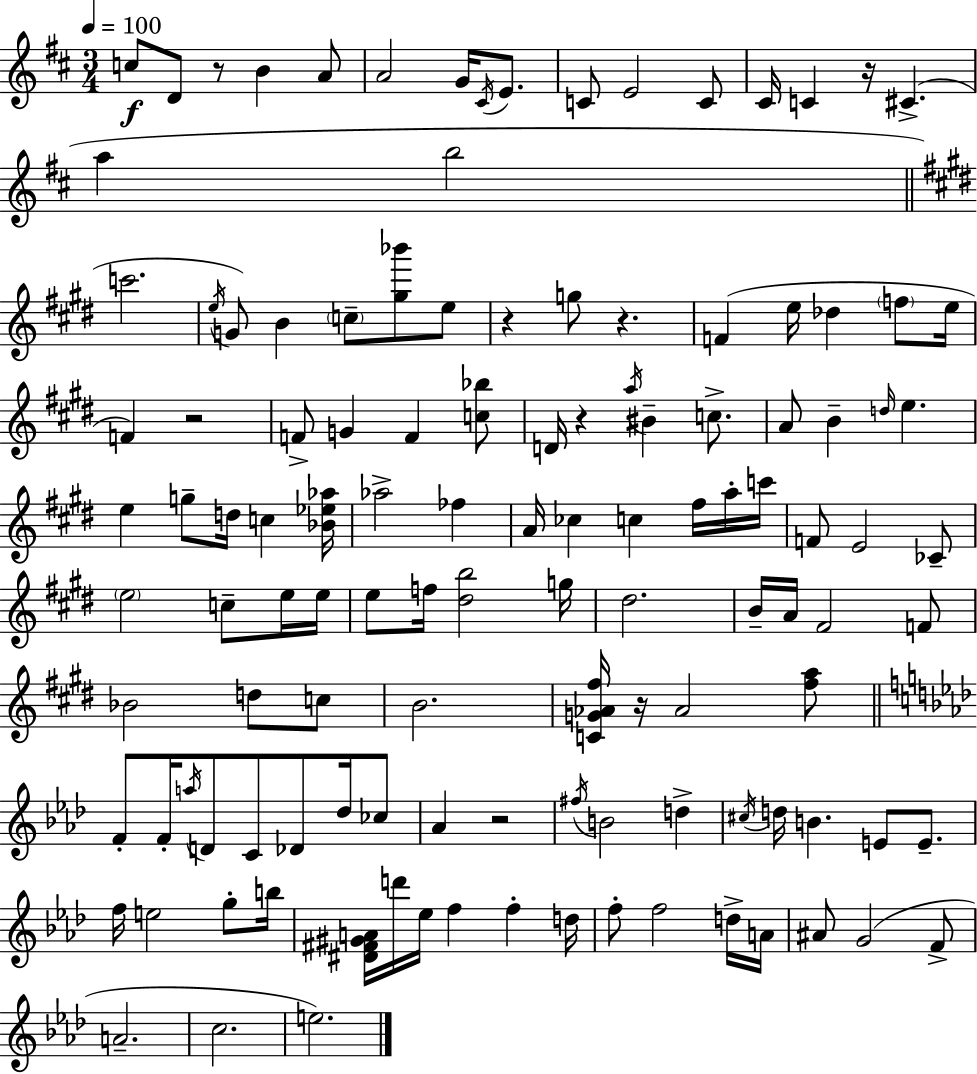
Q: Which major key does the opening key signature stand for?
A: D major